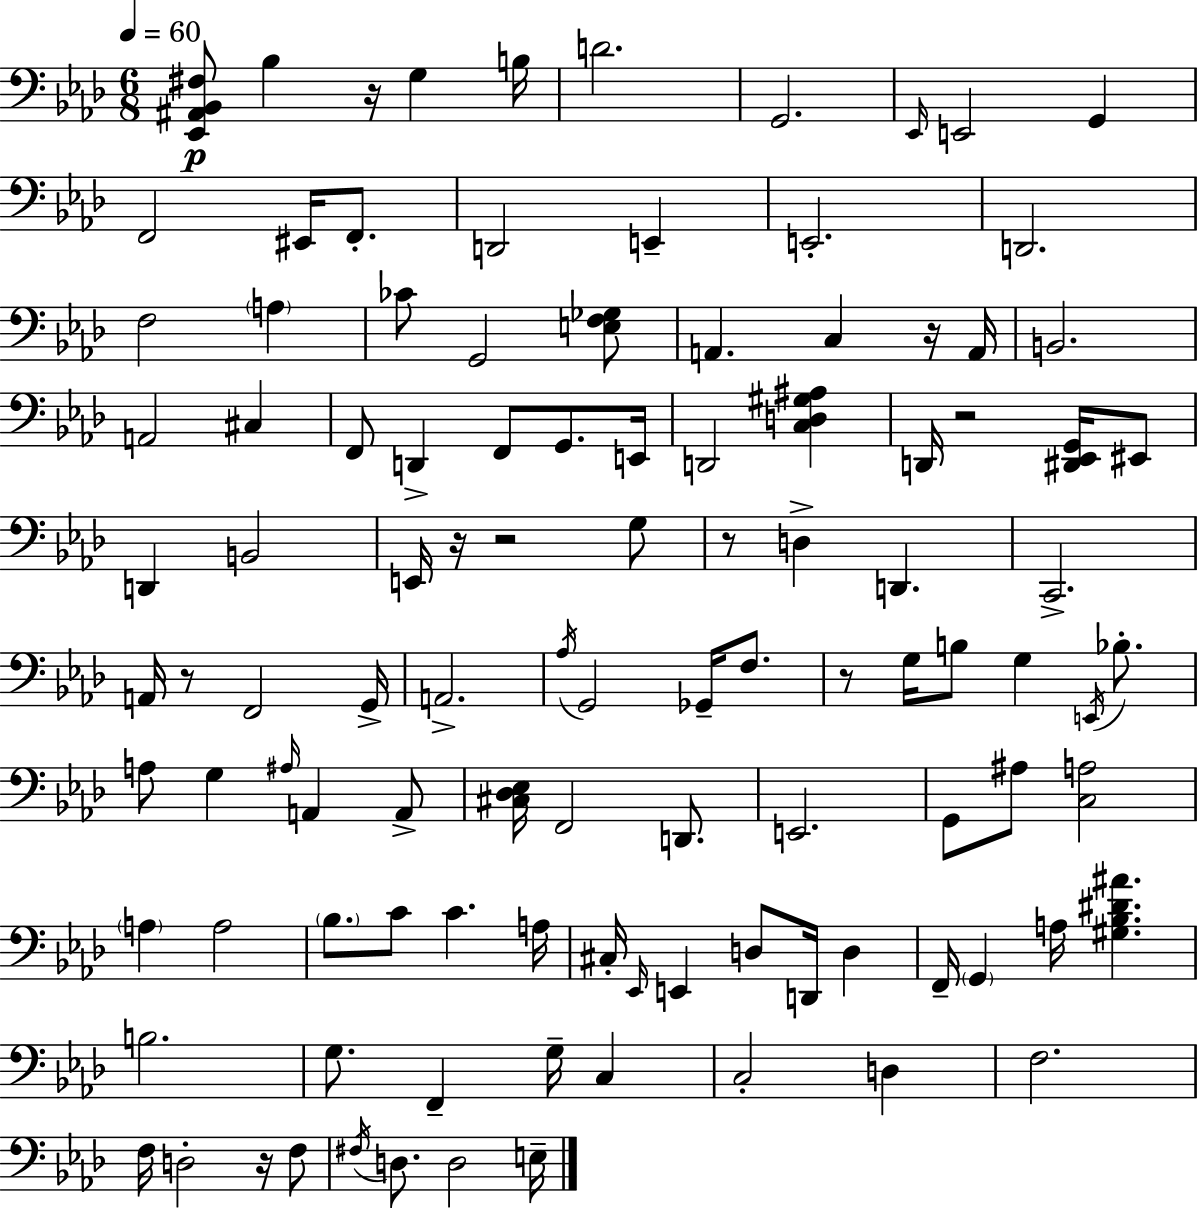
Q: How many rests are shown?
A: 9